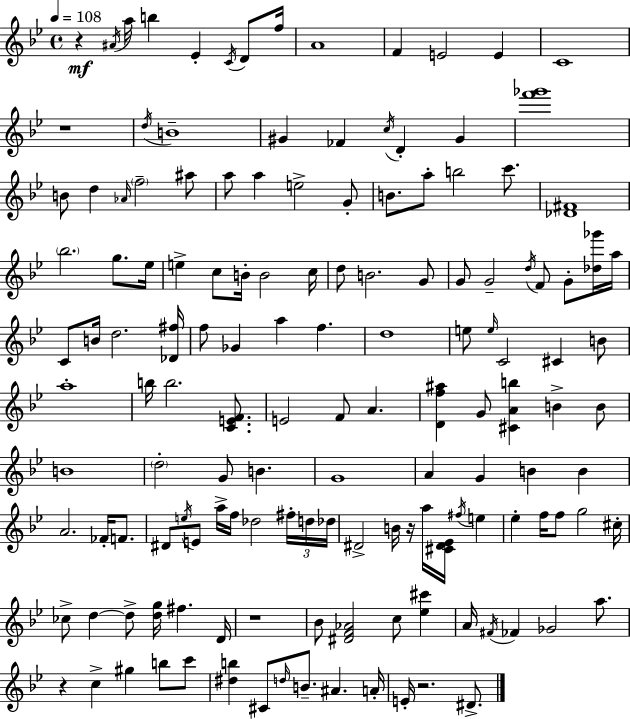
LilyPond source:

{
  \clef treble
  \time 4/4
  \defaultTimeSignature
  \key g \minor
  \tempo 4 = 108
  r4\mf \acciaccatura { ais'16 } a''16 b''4 ees'4-. \acciaccatura { c'16 } d'8 f''16 | a'1 | f'4 e'2 e'4 | c'1 | \break r1 | \acciaccatura { d''16 } b'1-- | gis'4 fes'4 \acciaccatura { c''16 } d'4-. gis'4 | <f''' ges'''>1 | \break b'8 d''4 \grace { aes'16 } \parenthesize f''2-- ais''8 | a''8 a''4 e''2-> g'8-. | b'8. a''8-. b''2 c'''8. | <des' fis'>1 | \break \parenthesize bes''2. g''8. ees''16 | e''4-> c''8 b'16-. b'2 c''16 | d''8 b'2. g'8 | g'8 g'2-- \acciaccatura { d''16 } f'8 g'8-. <des'' ges'''>16 a''16 | \break c'8 b'16 d''2. <des' fis''>16 | f''8 ges'4 a''4 f''4. | d''1 | e''8 \grace { e''16 } c'2 cis'4 b'8 | \break a''1-. | b''16 b''2. <c' e' f'>8. | e'2 f'8 a'4. | <d' f'' ais''>4 g'8 <cis' a' b''>4 b'4-> b'8 | \break b'1 | \parenthesize d''2-. g'8 b'4. | g'1 | a'4 g'4 b'4 b'4 | \break a'2. fes'16-. f'8. | dis'8 \acciaccatura { e''16 } e'8 a''16-> f''16 des''2 \tuplet 3/2 { fis''16-. d''16 des''16 } | dis'2-> b'16 r16 a''16 <cis' dis' ees'>16 \acciaccatura { fis''16 } e''4 | ees''4-. f''16 f''8 g''2 cis''16-. | \break ces''8-> d''4~ d''8-> <d'' g''>16 fis''4. d'16 | r1 | bes'8 <dis' f' aes'>2 c''8 <ees'' cis'''>4 | a'16 \acciaccatura { fis'16 } fes'4 ges'2 a''8. | \break r4 c''4-> gis''4 b''8 c'''8 | <dis'' b''>4 cis'8 \grace { d''16 } b'8.-- ais'4. a'16-. | e'16-. r2. dis'8.-> | \bar "|."
}